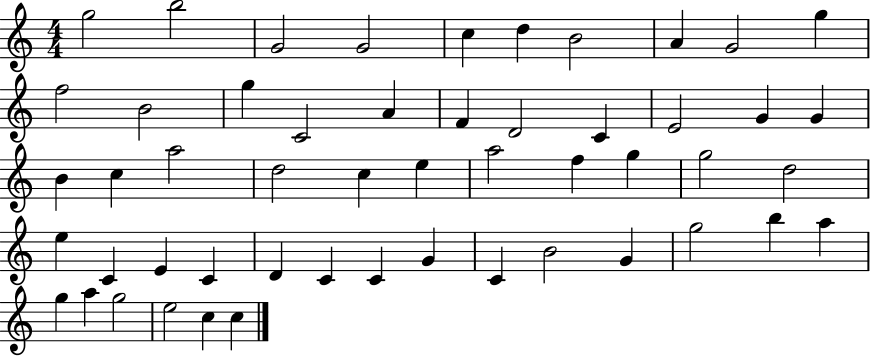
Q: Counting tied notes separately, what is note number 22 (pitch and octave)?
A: B4